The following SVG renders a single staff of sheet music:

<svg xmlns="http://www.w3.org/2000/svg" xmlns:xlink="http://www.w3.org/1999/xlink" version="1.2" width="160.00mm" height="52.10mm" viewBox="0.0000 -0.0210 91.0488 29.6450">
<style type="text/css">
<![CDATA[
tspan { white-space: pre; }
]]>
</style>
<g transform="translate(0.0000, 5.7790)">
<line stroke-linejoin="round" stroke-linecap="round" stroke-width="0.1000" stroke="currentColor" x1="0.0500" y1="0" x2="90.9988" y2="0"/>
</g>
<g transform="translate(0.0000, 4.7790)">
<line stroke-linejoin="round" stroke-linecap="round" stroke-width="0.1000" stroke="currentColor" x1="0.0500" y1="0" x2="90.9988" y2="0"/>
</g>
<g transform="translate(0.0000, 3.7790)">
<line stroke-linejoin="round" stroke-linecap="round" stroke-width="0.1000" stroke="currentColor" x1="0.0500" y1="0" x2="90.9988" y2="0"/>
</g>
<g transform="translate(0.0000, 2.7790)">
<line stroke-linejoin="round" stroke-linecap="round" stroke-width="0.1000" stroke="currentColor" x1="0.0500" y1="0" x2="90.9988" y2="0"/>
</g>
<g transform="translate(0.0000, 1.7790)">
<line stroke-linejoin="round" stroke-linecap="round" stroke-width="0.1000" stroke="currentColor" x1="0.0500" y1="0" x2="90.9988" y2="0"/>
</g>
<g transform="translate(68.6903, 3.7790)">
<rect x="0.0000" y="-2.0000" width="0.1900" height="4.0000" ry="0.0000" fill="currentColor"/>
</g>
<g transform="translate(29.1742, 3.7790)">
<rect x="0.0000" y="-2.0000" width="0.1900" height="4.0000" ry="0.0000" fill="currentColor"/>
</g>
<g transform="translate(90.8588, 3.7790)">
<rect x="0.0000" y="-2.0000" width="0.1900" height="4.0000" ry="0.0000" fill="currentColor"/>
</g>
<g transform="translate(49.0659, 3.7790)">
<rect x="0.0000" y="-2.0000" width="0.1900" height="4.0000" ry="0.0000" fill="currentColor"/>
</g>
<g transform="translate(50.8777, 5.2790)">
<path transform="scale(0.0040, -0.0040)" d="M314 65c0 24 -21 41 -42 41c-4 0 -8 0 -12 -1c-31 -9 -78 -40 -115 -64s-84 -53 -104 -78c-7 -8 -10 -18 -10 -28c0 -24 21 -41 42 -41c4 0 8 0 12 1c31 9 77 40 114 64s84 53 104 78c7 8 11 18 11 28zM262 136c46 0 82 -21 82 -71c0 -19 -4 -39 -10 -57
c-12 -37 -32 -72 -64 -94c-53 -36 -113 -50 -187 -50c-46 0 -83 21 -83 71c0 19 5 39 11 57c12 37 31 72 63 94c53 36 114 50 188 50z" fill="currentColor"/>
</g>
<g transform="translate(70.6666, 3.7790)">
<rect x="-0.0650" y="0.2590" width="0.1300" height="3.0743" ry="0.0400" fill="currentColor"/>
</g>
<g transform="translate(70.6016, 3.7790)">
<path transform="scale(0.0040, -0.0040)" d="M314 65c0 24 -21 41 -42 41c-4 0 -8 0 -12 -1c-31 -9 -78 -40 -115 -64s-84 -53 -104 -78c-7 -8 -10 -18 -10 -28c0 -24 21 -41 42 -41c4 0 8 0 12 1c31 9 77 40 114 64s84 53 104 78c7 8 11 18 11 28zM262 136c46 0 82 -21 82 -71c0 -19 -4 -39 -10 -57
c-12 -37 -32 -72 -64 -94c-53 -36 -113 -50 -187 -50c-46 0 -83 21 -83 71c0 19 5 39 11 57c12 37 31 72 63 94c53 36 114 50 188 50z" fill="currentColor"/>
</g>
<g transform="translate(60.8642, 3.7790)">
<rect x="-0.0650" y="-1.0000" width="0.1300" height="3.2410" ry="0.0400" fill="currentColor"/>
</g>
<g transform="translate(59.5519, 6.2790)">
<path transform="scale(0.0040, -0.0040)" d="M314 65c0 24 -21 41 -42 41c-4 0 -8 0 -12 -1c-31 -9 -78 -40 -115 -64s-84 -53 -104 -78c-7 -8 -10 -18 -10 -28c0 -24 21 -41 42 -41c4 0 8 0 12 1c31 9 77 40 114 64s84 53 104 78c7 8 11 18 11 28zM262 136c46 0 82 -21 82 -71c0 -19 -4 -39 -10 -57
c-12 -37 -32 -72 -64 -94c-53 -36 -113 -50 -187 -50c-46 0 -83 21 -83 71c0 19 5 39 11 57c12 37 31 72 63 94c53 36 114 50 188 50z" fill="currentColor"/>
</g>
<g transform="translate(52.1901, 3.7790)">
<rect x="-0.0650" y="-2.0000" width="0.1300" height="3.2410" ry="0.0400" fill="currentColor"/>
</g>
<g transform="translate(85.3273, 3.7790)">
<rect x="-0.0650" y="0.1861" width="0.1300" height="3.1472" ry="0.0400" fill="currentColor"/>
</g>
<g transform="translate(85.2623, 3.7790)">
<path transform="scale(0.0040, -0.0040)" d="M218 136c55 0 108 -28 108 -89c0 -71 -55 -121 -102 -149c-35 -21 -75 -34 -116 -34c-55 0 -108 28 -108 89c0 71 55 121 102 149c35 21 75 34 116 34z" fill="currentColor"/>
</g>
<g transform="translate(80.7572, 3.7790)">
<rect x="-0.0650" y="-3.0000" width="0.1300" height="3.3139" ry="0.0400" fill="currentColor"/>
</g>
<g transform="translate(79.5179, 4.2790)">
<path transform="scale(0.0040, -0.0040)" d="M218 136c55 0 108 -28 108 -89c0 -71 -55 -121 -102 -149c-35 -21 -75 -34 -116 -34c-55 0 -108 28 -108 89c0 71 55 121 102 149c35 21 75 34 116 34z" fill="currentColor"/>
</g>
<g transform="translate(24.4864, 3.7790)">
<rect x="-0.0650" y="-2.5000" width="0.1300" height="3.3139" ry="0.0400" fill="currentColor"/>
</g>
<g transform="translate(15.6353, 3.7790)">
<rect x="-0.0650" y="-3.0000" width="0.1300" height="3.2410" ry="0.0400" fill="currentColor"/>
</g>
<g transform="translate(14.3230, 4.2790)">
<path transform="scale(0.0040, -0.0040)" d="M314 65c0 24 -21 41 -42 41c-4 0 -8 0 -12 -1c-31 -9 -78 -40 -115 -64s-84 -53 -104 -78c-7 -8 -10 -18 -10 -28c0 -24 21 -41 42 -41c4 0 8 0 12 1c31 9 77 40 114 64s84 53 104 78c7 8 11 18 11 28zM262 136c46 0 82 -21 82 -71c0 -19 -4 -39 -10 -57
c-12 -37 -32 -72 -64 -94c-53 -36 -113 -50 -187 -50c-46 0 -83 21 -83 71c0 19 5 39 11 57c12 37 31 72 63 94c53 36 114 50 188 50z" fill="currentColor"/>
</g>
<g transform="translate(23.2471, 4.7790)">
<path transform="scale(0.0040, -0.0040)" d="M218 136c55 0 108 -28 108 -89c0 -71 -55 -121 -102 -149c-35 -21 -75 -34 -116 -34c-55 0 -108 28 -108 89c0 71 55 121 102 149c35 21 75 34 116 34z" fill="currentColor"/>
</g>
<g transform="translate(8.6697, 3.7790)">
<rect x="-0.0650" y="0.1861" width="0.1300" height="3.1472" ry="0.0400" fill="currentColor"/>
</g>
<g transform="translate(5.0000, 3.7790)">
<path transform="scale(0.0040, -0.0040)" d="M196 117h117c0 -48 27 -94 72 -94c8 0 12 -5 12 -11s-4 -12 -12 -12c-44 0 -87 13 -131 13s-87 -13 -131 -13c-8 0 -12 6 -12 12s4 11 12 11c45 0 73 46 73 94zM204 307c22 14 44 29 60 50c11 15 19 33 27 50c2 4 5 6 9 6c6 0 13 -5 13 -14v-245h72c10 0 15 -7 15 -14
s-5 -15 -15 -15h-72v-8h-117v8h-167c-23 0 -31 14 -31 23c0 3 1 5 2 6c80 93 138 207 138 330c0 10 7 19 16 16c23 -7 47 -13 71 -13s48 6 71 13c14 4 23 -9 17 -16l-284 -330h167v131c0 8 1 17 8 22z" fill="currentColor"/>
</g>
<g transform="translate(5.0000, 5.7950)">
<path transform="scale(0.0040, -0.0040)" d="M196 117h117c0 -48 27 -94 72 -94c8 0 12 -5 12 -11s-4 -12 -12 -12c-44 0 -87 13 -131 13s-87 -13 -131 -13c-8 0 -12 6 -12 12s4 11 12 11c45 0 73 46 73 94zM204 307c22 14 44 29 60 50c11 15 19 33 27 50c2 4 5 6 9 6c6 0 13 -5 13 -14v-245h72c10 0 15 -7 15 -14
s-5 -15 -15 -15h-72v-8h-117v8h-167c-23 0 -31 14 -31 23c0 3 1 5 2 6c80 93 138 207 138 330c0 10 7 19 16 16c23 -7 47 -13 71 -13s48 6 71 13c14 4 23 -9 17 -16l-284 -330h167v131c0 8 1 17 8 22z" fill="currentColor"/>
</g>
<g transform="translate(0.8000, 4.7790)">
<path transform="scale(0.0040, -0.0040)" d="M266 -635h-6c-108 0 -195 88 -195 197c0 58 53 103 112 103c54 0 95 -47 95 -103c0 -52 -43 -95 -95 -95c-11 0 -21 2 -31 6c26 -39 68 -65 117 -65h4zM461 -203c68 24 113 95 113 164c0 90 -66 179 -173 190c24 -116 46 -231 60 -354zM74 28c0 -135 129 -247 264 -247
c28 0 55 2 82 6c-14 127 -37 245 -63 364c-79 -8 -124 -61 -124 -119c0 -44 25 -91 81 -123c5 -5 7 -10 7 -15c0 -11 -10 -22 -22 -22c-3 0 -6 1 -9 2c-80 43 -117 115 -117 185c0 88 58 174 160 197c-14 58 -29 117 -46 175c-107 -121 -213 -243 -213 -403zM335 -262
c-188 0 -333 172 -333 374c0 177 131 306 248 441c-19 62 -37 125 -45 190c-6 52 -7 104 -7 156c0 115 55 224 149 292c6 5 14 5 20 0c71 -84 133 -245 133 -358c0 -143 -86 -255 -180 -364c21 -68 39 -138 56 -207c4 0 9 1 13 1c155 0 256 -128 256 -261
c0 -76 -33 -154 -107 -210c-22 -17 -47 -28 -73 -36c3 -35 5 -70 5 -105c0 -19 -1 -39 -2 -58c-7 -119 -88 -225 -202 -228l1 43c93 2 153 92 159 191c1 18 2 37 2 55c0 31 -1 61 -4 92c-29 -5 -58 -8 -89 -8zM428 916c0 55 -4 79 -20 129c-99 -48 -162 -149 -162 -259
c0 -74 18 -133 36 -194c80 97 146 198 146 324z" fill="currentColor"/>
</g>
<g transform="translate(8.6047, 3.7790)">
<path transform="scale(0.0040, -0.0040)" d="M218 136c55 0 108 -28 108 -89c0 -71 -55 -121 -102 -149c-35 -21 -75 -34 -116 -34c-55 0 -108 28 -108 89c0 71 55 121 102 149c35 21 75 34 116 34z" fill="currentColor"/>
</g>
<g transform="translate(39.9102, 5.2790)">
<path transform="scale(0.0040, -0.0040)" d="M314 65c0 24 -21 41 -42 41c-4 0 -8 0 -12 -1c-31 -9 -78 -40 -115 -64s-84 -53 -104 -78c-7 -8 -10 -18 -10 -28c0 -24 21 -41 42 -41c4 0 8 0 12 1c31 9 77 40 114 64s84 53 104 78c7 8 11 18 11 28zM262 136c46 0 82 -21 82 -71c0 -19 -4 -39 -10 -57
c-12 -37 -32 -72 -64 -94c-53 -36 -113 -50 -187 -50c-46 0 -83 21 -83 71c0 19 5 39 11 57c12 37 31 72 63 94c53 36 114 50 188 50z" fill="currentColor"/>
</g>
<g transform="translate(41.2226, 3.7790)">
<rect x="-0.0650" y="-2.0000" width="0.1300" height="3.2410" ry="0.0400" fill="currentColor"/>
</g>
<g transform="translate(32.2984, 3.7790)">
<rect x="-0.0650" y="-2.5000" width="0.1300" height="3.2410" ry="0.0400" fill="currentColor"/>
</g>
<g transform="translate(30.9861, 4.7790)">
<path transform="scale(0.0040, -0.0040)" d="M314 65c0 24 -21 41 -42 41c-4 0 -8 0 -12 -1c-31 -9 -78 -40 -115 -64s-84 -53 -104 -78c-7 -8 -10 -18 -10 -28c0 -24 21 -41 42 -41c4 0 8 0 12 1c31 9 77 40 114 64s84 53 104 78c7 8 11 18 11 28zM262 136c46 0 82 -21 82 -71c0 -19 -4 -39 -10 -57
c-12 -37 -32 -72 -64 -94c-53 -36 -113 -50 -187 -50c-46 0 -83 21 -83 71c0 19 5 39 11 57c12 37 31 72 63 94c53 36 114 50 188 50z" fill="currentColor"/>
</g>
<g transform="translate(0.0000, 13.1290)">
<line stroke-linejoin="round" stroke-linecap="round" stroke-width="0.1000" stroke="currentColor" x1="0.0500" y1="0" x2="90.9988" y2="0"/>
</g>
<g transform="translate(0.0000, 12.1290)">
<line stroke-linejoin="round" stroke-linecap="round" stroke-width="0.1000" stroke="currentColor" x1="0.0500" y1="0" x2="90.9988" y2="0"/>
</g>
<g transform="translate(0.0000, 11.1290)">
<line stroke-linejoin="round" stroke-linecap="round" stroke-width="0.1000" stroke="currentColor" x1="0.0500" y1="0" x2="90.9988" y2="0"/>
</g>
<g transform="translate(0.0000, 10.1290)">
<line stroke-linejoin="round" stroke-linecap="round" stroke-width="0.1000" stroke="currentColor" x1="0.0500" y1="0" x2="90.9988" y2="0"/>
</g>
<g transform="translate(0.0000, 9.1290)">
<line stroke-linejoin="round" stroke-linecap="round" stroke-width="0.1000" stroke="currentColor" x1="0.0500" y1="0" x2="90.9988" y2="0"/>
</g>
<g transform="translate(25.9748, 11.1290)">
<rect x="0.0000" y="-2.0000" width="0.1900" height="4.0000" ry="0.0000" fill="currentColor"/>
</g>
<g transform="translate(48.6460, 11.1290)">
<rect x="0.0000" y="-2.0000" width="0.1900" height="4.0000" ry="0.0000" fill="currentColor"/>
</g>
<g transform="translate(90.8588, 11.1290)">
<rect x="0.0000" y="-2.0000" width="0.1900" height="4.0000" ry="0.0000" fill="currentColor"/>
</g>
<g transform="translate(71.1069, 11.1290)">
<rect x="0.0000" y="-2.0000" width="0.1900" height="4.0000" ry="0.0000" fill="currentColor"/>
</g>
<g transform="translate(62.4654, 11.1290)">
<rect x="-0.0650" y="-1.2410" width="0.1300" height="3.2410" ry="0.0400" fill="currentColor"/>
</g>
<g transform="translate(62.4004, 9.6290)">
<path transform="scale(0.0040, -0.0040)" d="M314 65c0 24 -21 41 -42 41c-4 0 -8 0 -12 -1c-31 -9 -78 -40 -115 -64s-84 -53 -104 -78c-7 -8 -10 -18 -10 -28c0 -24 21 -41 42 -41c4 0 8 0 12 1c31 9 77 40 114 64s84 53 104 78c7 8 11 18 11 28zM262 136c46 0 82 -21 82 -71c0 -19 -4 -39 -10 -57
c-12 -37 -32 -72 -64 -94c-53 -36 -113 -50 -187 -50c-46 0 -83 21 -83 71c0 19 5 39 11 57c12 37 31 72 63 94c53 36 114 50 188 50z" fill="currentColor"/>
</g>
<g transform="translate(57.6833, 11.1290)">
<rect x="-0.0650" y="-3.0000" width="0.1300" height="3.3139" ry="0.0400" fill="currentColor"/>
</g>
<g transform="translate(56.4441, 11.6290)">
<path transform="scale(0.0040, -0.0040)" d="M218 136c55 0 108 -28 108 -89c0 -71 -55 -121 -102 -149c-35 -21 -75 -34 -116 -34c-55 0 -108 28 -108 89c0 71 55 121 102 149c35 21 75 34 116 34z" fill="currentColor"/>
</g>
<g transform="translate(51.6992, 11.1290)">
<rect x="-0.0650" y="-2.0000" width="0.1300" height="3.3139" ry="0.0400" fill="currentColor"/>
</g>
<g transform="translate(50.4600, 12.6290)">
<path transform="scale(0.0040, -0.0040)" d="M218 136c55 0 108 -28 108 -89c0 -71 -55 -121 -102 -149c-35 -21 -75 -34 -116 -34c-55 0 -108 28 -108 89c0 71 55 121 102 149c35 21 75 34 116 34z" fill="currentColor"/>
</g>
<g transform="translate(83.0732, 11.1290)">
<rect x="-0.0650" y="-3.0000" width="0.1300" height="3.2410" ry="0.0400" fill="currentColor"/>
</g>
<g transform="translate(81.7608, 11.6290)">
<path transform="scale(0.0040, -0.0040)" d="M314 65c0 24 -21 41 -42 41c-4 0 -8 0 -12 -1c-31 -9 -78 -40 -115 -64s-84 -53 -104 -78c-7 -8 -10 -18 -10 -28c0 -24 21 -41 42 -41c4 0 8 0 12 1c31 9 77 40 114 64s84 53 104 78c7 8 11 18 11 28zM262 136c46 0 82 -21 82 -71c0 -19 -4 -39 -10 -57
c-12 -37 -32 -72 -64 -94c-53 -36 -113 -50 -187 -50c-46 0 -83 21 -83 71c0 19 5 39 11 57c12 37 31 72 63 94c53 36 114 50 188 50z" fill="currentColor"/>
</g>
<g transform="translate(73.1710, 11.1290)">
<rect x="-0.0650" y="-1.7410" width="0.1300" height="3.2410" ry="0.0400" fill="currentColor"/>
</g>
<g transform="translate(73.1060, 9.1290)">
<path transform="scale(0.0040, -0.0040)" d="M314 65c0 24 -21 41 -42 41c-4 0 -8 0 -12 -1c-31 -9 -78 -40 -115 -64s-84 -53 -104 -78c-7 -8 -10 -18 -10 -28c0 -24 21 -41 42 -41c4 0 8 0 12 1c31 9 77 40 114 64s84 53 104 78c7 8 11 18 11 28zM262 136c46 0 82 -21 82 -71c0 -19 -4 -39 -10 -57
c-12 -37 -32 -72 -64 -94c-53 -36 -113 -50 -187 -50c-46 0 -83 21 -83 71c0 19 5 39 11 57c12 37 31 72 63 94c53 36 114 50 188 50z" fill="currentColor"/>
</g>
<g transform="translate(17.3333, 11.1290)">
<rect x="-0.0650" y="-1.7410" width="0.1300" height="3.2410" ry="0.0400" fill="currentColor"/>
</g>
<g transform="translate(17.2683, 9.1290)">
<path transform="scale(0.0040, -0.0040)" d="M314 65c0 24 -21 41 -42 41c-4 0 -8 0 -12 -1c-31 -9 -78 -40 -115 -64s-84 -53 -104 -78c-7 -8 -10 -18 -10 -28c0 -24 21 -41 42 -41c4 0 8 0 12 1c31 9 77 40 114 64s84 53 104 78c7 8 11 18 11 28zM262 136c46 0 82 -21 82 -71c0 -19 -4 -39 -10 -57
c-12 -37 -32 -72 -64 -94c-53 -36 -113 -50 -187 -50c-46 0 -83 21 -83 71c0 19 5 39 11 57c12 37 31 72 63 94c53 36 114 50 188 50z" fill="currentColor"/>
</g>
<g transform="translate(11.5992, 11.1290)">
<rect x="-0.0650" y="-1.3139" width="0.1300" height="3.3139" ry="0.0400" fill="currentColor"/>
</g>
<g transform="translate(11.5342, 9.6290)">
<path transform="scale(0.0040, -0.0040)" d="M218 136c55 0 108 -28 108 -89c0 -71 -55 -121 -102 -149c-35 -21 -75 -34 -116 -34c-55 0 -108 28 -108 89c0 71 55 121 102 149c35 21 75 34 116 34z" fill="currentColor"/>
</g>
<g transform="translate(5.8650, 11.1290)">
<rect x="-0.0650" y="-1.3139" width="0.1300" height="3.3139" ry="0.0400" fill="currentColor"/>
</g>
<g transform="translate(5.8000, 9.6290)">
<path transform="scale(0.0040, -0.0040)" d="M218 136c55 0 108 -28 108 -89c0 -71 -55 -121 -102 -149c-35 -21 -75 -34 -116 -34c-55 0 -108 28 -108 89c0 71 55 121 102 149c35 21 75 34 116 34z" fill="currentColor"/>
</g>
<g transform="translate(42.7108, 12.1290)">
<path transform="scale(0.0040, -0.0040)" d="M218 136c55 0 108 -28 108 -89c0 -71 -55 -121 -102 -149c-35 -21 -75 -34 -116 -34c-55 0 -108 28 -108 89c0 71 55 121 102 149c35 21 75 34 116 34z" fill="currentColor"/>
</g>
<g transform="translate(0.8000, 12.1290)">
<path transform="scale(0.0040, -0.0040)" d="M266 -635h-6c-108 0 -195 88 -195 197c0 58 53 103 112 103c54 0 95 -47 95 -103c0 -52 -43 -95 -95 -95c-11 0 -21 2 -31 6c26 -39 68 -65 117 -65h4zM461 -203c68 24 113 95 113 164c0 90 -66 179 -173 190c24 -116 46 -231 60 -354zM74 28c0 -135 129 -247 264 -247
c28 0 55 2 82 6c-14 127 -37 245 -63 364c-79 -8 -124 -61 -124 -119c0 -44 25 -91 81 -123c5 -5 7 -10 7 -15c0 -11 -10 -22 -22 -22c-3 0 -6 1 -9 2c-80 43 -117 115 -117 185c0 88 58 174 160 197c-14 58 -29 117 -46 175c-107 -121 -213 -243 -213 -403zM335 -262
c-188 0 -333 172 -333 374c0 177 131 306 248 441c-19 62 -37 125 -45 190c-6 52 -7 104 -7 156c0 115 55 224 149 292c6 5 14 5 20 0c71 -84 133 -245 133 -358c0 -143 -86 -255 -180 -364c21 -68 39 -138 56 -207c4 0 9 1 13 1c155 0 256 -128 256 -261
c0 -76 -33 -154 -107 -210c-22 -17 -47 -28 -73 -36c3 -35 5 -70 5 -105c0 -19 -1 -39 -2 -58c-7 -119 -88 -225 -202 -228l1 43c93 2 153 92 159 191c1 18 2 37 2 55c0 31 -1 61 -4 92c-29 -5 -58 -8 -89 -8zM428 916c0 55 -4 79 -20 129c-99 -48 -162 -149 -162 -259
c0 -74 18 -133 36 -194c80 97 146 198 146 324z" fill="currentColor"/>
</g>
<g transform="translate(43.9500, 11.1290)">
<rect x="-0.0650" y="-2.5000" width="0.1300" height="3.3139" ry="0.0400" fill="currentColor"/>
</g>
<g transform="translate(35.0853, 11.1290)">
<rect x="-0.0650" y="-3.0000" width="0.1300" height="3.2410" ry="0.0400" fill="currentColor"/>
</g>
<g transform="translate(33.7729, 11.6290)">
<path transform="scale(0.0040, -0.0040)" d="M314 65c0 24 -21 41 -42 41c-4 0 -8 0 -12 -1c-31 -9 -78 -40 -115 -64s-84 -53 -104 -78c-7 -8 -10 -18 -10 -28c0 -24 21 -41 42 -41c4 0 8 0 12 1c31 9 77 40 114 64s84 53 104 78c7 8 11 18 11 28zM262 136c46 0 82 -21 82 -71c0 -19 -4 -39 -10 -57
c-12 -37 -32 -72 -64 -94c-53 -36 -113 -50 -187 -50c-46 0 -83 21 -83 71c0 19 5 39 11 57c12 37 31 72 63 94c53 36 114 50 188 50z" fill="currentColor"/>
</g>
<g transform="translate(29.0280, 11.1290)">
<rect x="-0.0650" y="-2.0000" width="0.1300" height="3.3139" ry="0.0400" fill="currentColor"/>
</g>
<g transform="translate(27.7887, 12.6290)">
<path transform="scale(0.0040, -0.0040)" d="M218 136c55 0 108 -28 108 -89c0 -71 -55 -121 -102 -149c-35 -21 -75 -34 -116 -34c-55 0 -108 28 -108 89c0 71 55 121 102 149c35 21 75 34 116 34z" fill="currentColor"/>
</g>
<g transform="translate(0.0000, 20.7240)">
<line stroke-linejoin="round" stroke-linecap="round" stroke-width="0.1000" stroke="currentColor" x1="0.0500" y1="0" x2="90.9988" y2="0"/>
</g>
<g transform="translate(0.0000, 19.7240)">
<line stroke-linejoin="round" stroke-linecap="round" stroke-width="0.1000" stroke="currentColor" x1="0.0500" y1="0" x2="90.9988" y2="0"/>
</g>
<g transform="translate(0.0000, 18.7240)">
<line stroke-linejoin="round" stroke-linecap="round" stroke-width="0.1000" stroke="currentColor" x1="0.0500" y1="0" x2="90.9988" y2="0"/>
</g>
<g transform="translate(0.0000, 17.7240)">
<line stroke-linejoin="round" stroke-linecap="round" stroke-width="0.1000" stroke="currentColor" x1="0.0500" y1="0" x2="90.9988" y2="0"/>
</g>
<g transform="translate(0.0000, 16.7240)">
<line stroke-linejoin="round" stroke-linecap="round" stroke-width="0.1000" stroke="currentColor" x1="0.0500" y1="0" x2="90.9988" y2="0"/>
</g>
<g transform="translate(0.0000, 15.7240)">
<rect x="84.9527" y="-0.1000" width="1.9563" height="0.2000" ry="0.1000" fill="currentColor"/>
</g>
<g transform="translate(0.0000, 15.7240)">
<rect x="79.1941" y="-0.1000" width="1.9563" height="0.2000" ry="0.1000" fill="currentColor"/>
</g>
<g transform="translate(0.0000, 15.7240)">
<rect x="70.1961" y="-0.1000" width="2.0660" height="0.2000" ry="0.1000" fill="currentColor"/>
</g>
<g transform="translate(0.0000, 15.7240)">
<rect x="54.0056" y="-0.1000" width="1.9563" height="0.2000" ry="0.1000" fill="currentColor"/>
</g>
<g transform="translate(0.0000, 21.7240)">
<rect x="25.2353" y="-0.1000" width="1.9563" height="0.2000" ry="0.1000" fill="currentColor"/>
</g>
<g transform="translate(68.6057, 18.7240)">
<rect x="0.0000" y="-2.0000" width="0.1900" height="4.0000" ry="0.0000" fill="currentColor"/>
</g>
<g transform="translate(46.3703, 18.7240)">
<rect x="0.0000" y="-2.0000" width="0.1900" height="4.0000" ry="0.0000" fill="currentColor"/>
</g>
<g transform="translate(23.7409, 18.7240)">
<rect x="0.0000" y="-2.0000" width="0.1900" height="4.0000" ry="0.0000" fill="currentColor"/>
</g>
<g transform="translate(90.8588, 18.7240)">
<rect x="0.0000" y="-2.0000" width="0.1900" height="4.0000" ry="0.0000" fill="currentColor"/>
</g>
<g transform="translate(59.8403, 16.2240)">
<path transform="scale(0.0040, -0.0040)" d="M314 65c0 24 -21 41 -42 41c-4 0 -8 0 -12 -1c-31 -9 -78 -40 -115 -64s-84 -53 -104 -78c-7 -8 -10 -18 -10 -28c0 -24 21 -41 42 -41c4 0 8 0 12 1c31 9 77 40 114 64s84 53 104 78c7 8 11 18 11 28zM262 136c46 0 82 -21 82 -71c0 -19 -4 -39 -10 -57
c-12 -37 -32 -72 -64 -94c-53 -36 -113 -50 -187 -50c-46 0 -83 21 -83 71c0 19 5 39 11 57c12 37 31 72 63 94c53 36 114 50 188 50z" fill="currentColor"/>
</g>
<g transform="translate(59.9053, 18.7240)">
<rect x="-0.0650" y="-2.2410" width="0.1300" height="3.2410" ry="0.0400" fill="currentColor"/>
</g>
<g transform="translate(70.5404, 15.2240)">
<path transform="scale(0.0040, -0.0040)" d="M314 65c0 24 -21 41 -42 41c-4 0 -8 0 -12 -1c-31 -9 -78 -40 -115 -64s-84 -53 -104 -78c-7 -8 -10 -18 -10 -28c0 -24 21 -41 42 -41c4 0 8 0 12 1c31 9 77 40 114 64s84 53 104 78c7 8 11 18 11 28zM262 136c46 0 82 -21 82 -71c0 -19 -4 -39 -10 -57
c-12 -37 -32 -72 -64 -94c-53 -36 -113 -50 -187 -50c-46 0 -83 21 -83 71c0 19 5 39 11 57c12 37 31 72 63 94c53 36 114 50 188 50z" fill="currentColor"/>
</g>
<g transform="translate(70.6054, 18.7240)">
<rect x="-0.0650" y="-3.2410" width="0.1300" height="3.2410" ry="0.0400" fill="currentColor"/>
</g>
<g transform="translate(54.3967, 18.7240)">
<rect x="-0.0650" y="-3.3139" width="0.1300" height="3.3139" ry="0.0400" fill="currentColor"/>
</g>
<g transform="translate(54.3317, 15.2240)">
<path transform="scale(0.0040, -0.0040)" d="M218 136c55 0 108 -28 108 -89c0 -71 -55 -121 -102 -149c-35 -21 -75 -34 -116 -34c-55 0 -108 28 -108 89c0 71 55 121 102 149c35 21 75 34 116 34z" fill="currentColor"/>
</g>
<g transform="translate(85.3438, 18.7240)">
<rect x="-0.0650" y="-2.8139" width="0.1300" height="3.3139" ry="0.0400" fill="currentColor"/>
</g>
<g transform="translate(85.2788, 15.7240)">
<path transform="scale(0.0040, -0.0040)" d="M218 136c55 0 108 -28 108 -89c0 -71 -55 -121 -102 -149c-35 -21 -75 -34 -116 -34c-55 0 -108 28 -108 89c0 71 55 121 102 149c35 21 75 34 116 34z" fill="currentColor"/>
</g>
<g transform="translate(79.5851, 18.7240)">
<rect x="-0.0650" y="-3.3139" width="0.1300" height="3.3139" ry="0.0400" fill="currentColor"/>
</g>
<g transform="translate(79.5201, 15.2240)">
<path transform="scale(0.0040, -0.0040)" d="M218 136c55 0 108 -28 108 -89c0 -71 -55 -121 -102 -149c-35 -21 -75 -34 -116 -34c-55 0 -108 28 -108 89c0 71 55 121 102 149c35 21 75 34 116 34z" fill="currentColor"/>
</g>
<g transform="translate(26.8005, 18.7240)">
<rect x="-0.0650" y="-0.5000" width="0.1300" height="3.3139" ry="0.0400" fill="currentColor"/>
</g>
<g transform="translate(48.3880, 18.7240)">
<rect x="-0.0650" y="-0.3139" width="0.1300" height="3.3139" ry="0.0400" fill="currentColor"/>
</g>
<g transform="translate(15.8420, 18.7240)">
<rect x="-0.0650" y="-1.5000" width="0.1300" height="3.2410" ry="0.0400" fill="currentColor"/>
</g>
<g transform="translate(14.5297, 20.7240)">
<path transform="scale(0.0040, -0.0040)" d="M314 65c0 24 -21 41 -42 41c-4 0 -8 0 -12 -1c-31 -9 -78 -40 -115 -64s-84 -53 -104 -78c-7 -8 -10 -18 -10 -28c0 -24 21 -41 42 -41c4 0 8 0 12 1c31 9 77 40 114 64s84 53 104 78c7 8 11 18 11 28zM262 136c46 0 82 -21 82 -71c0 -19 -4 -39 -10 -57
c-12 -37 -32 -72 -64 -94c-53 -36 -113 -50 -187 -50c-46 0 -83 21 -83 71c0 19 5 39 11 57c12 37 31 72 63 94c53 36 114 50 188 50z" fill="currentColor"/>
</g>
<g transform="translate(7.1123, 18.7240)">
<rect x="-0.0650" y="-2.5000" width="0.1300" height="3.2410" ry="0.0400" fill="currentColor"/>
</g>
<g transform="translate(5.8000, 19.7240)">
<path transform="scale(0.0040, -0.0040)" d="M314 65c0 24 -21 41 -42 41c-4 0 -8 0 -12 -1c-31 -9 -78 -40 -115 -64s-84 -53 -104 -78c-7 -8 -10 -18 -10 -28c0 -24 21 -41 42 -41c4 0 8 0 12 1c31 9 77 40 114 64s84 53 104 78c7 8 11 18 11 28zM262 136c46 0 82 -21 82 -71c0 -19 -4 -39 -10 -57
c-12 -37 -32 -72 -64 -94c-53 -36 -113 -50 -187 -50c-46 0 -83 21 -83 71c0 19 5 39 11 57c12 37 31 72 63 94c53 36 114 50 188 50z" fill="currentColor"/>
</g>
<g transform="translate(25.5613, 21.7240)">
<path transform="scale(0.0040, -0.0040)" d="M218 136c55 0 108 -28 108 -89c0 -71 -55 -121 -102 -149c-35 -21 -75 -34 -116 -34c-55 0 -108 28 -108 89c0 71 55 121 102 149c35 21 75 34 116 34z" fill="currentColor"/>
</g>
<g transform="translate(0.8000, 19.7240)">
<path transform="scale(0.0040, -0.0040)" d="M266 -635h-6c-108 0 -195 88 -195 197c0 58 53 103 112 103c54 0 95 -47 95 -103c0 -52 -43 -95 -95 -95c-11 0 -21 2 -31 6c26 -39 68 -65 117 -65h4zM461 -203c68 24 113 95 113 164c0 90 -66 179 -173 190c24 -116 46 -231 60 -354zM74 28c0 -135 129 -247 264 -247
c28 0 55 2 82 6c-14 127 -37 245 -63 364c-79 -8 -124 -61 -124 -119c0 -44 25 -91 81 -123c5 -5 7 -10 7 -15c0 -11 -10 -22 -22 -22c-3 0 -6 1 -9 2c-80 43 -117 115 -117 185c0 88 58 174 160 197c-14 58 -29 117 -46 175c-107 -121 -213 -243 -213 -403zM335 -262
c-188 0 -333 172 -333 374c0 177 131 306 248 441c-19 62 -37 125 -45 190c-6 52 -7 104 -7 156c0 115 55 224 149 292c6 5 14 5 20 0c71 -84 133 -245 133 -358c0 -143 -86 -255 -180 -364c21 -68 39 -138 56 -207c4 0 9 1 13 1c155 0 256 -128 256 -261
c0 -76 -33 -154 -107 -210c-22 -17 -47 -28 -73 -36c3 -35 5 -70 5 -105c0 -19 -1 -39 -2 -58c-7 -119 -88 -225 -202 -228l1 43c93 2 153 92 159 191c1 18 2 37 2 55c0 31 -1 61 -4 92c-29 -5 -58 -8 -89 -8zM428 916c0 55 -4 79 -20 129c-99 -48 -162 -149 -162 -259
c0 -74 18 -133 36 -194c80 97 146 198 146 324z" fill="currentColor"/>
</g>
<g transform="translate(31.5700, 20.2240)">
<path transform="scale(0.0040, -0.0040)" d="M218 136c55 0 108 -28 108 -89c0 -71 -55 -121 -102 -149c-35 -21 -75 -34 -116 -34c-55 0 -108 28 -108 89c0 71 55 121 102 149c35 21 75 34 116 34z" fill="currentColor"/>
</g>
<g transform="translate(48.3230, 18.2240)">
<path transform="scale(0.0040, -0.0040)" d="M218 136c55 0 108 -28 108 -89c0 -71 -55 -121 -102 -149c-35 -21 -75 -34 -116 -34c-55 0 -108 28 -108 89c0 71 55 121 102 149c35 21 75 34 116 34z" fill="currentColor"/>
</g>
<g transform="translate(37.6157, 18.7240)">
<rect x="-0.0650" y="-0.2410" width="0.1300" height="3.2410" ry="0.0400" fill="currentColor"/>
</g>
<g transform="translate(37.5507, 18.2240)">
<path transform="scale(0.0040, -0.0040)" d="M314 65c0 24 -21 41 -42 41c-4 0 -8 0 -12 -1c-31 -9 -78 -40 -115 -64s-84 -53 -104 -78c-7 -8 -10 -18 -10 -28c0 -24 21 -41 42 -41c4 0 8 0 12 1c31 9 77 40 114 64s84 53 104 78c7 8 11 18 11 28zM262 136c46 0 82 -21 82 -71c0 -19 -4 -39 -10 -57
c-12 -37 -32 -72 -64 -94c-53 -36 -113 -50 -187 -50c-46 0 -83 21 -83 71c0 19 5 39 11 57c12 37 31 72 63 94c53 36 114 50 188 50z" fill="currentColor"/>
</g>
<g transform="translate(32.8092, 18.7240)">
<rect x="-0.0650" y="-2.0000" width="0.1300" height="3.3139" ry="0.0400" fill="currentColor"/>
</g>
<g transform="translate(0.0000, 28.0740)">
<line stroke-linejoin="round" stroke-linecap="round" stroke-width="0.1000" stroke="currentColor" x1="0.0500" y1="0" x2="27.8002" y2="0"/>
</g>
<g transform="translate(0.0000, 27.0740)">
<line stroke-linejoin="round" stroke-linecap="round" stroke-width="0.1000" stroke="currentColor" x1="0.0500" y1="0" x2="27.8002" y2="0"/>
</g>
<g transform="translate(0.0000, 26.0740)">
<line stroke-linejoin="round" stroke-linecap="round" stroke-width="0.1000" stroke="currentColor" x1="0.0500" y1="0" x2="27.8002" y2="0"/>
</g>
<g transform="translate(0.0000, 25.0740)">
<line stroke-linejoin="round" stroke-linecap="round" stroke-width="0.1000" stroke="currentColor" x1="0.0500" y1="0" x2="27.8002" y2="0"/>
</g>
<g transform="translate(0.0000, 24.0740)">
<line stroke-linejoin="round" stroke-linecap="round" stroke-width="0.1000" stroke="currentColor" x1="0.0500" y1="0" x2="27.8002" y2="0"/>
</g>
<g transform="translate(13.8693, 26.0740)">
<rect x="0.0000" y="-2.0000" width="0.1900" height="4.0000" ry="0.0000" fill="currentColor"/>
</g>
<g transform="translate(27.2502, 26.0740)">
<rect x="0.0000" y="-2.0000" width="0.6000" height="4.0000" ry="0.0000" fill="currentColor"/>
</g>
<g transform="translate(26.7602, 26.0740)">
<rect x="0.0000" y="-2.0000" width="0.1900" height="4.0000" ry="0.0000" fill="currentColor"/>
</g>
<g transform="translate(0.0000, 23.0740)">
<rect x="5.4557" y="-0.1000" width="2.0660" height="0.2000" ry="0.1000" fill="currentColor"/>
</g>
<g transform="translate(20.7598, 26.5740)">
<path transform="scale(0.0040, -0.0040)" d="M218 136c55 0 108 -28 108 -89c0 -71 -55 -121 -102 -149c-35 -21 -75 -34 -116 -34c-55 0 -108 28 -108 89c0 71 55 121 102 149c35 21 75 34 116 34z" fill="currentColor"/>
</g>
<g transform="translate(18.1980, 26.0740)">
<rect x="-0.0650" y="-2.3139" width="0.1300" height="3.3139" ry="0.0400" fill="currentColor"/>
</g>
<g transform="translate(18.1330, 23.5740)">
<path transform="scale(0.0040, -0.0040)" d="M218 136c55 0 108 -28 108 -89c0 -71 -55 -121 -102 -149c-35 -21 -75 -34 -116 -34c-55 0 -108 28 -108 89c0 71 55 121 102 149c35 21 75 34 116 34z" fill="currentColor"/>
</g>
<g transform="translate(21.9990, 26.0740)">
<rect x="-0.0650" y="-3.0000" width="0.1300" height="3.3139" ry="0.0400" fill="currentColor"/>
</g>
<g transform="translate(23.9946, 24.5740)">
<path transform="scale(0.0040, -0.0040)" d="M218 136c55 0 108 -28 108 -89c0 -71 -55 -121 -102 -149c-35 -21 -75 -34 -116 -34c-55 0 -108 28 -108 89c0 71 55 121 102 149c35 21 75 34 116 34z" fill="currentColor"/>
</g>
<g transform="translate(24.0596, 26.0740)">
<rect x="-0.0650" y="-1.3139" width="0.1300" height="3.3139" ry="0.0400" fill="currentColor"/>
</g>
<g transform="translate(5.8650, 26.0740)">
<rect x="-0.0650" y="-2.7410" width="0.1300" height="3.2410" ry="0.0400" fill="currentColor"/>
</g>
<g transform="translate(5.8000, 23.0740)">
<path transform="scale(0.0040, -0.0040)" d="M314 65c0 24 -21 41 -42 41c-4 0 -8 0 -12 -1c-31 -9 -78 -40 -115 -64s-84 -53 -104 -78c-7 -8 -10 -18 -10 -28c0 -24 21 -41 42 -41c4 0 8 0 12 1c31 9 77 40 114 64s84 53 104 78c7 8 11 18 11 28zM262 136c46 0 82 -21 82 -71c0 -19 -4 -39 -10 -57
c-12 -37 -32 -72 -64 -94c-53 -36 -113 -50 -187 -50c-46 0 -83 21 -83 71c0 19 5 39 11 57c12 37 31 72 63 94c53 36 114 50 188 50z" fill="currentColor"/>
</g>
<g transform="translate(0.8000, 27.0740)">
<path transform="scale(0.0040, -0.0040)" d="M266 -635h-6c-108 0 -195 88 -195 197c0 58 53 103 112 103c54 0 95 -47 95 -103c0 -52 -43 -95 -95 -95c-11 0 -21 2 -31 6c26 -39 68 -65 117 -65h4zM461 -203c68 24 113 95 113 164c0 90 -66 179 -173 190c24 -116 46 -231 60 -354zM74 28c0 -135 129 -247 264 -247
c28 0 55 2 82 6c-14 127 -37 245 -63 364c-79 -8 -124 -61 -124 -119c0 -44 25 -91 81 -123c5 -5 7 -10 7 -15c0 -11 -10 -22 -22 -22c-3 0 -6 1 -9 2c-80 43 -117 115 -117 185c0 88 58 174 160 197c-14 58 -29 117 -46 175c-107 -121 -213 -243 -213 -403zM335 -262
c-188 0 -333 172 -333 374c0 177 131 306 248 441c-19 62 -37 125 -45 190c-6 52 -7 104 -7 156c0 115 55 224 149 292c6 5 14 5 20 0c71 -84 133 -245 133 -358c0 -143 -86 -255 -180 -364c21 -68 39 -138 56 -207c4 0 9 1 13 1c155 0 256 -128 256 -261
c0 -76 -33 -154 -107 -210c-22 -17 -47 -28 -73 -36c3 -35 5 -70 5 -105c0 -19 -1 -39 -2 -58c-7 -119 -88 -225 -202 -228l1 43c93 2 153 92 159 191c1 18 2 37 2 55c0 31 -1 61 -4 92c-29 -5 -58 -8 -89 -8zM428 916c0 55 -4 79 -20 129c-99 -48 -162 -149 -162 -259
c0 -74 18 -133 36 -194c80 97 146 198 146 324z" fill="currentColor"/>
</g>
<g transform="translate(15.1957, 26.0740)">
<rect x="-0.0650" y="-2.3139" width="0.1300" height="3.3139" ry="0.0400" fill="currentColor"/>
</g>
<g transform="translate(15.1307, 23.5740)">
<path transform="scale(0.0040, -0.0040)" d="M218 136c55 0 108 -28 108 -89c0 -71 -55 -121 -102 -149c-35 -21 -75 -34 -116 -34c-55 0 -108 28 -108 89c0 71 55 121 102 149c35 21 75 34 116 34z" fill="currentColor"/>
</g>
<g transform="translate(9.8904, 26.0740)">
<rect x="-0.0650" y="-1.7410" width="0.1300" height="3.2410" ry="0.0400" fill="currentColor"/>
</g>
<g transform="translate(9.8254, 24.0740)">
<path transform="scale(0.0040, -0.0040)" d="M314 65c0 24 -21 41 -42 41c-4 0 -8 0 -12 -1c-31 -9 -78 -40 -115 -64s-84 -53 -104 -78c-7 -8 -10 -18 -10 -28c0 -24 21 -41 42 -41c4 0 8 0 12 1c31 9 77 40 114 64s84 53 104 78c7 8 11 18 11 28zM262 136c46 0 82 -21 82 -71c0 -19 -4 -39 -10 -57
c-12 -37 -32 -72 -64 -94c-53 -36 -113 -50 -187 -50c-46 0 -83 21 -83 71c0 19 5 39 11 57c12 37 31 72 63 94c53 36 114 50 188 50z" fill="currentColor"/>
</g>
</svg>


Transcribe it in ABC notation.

X:1
T:
M:4/4
L:1/8
K:C
B2 A4 G2 | G4 F4 | F4 D4 | B4 A2 B2 |
e2 e2 f4 | F2 A4 G2 | F2 A2 e4 | f4 A4 |
G4 E4 | C2 F2 c4 | c2 b2 g4 | b4 b2 a2 |
a4 f4 | g2 g2 A2 e2 |]